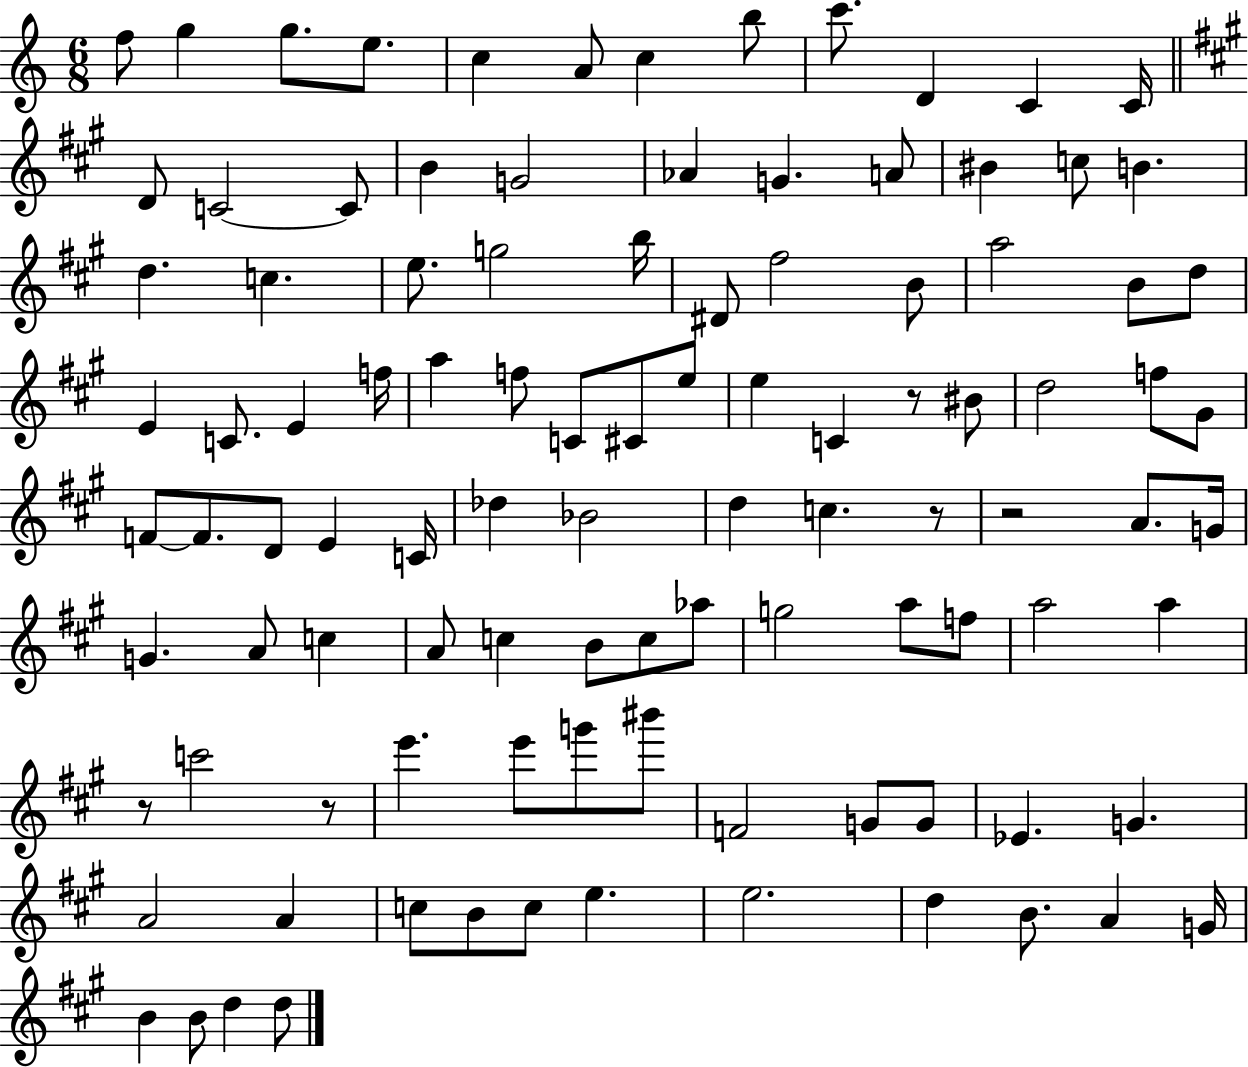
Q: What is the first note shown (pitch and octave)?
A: F5